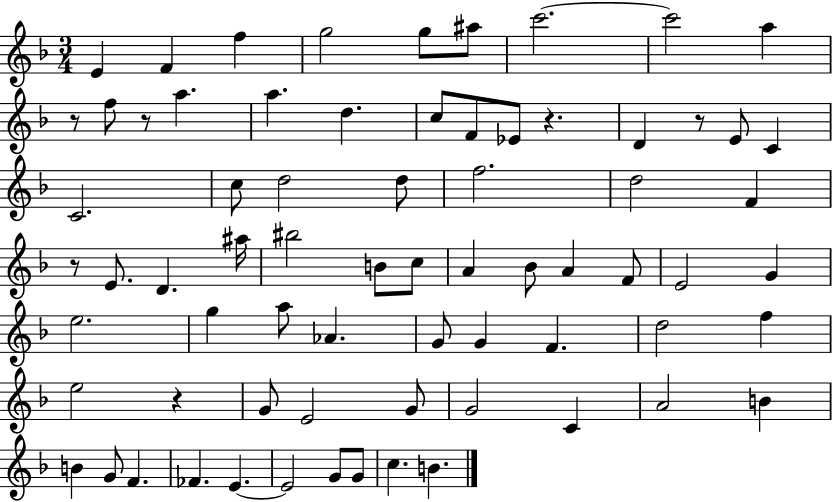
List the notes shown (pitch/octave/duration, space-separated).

E4/q F4/q F5/q G5/h G5/e A#5/e C6/h. C6/h A5/q R/e F5/e R/e A5/q. A5/q. D5/q. C5/e F4/e Eb4/e R/q. D4/q R/e E4/e C4/q C4/h. C5/e D5/h D5/e F5/h. D5/h F4/q R/e E4/e. D4/q. A#5/s B#5/h B4/e C5/e A4/q Bb4/e A4/q F4/e E4/h G4/q E5/h. G5/q A5/e Ab4/q. G4/e G4/q F4/q. D5/h F5/q E5/h R/q G4/e E4/h G4/e G4/h C4/q A4/h B4/q B4/q G4/e F4/q. Fb4/q. E4/q. E4/h G4/e G4/e C5/q. B4/q.